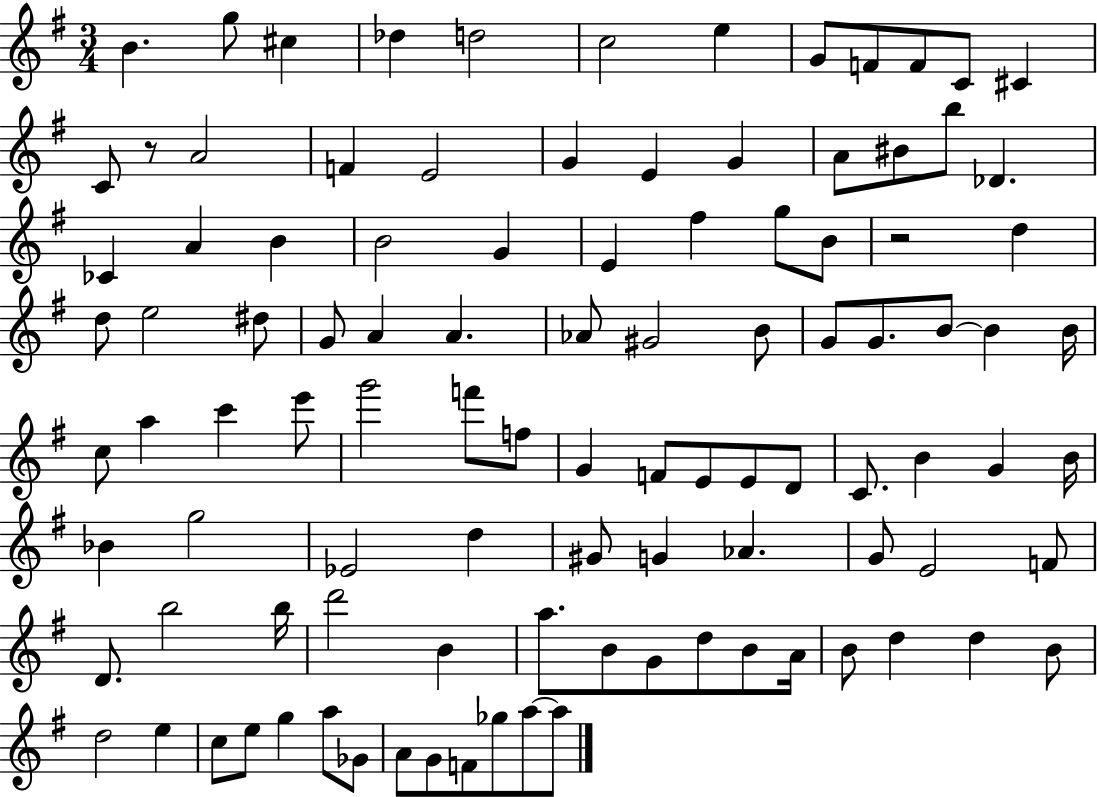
{
  \clef treble
  \numericTimeSignature
  \time 3/4
  \key g \major
  b'4. g''8 cis''4 | des''4 d''2 | c''2 e''4 | g'8 f'8 f'8 c'8 cis'4 | \break c'8 r8 a'2 | f'4 e'2 | g'4 e'4 g'4 | a'8 bis'8 b''8 des'4. | \break ces'4 a'4 b'4 | b'2 g'4 | e'4 fis''4 g''8 b'8 | r2 d''4 | \break d''8 e''2 dis''8 | g'8 a'4 a'4. | aes'8 gis'2 b'8 | g'8 g'8. b'8~ b'4 b'16 | \break c''8 a''4 c'''4 e'''8 | g'''2 f'''8 f''8 | g'4 f'8 e'8 e'8 d'8 | c'8. b'4 g'4 b'16 | \break bes'4 g''2 | ees'2 d''4 | gis'8 g'4 aes'4. | g'8 e'2 f'8 | \break d'8. b''2 b''16 | d'''2 b'4 | a''8. b'8 g'8 d''8 b'8 a'16 | b'8 d''4 d''4 b'8 | \break d''2 e''4 | c''8 e''8 g''4 a''8 ges'8 | a'8 g'8 f'8 ges''8 a''8~ a''8 | \bar "|."
}